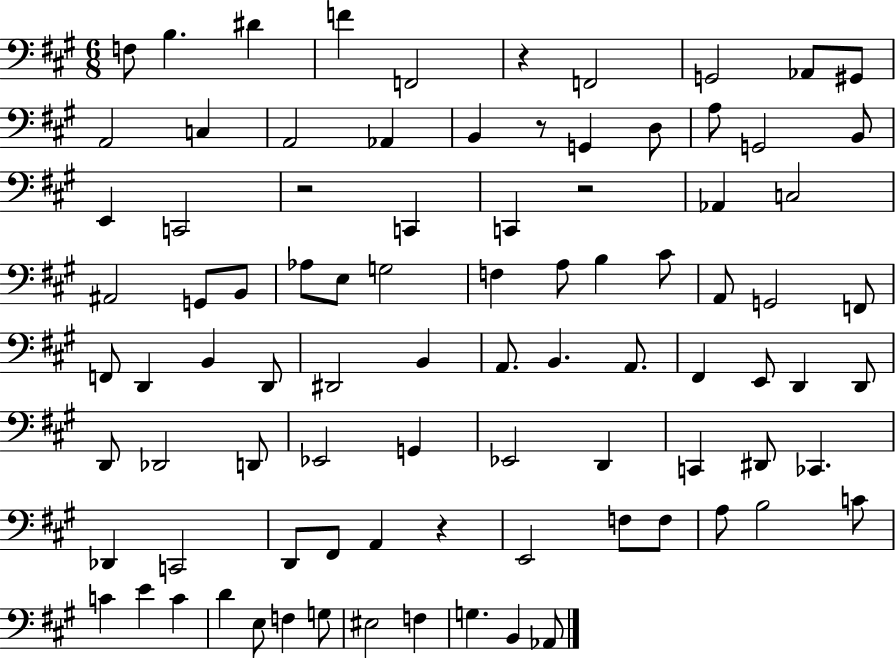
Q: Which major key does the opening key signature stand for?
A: A major